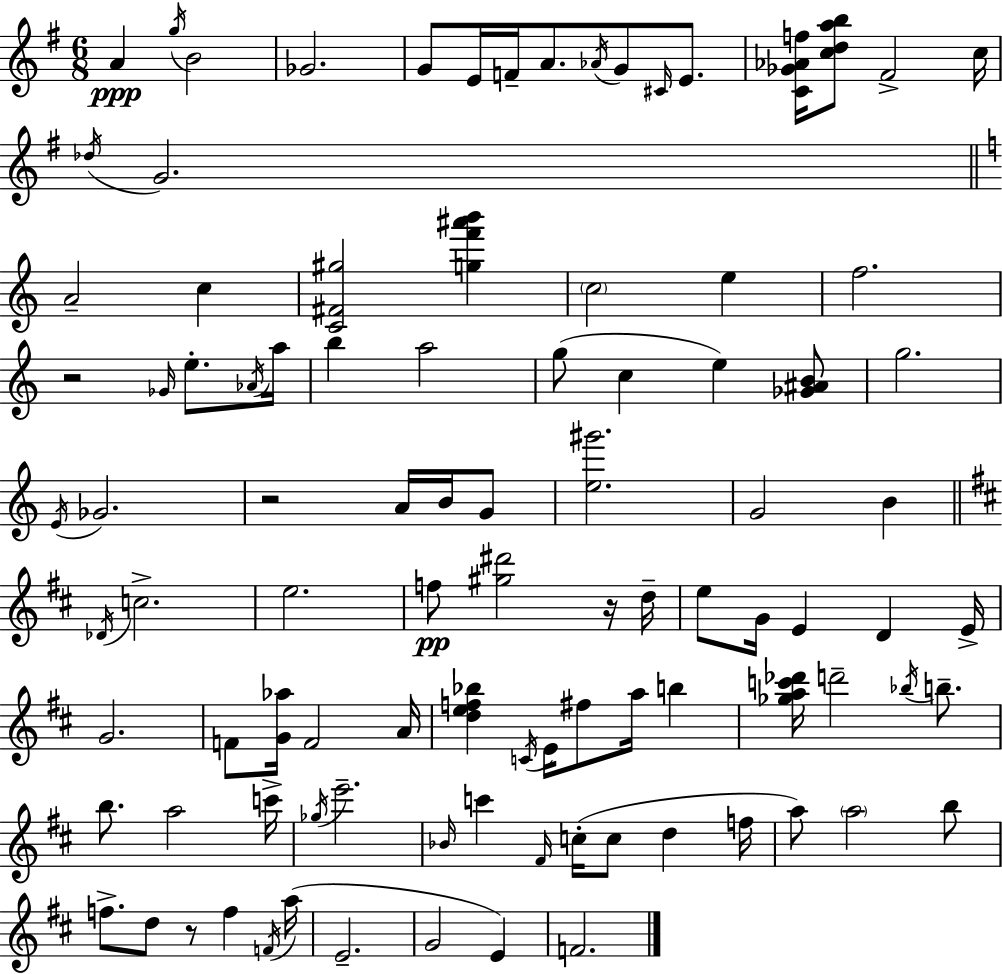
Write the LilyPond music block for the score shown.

{
  \clef treble
  \numericTimeSignature
  \time 6/8
  \key e \minor
  a'4\ppp \acciaccatura { g''16 } b'2 | ges'2. | g'8 e'16 f'16-- a'8. \acciaccatura { aes'16 } g'8 \grace { cis'16 } e'8. | <c' ges' aes' f''>16 <c'' d'' a'' b''>8 fis'2-> c''16 | \break \acciaccatura { des''16 } g'2. | \bar "||" \break \key c \major a'2-- c''4 | <c' fis' gis''>2 <g'' f''' ais''' b'''>4 | \parenthesize c''2 e''4 | f''2. | \break r2 \grace { ges'16 } e''8.-. \acciaccatura { aes'16 } a''16 | b''4 a''2 | g''8( c''4 e''4) <ges' ais' b'>8 | g''2. | \break \acciaccatura { e'16 } ges'2. | r2 a'16 b'16 g'8 | <e'' gis'''>2. | g'2 b'4 | \break \bar "||" \break \key b \minor \acciaccatura { des'16 } c''2.-> | e''2. | f''8\pp <gis'' dis'''>2 r16 d''16-- | e''8 g'16 e'4 d'4 e'16-> | \break g'2. | f'8 <g' aes''>16 f'2 a'16 | <d'' e'' f'' bes''>4 \acciaccatura { c'16 } e'16 fis''8 a''16 b''4 | <ges'' a'' c''' des'''>16 d'''2-- \acciaccatura { bes''16 } b''8.-- | \break b''8. a''2 c'''16-> | \acciaccatura { ges''16 } e'''2.-- | \grace { bes'16 } c'''4 \grace { fis'16 } c''16-.( c''8 d''4 f''16 | a''8) \parenthesize a''2 b''8 | \break f''8.-> d''8 r8 f''4 \acciaccatura { f'16 } a''16( | e'2.-- | g'2 e'4) | f'2. | \break \bar "|."
}